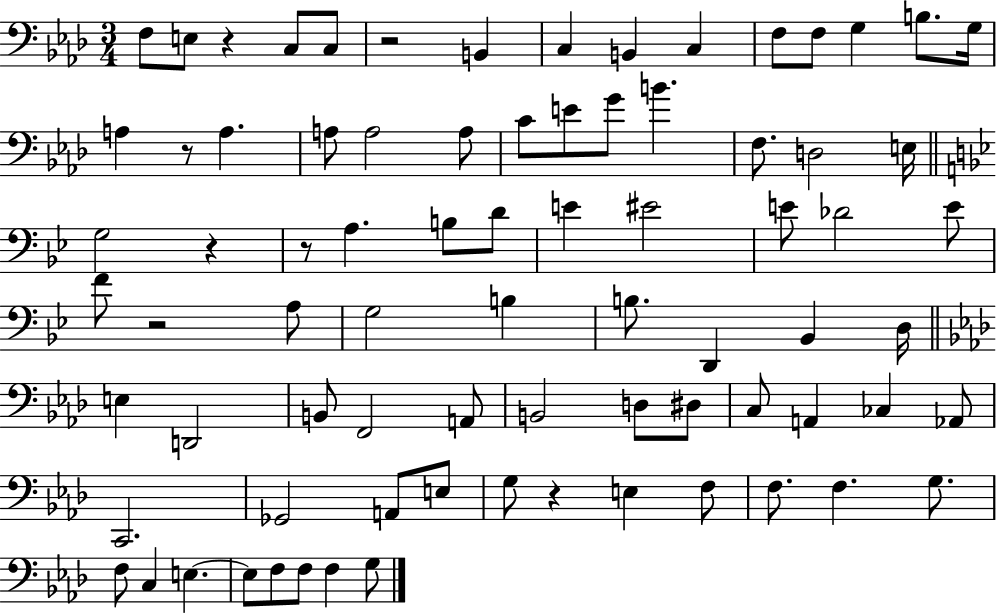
F3/e E3/e R/q C3/e C3/e R/h B2/q C3/q B2/q C3/q F3/e F3/e G3/q B3/e. G3/s A3/q R/e A3/q. A3/e A3/h A3/e C4/e E4/e G4/e B4/q. F3/e. D3/h E3/s G3/h R/q R/e A3/q. B3/e D4/e E4/q E#4/h E4/e Db4/h E4/e F4/e R/h A3/e G3/h B3/q B3/e. D2/q Bb2/q D3/s E3/q D2/h B2/e F2/h A2/e B2/h D3/e D#3/e C3/e A2/q Cb3/q Ab2/e C2/h. Gb2/h A2/e E3/e G3/e R/q E3/q F3/e F3/e. F3/q. G3/e. F3/e C3/q E3/q. E3/e F3/e F3/e F3/q G3/e